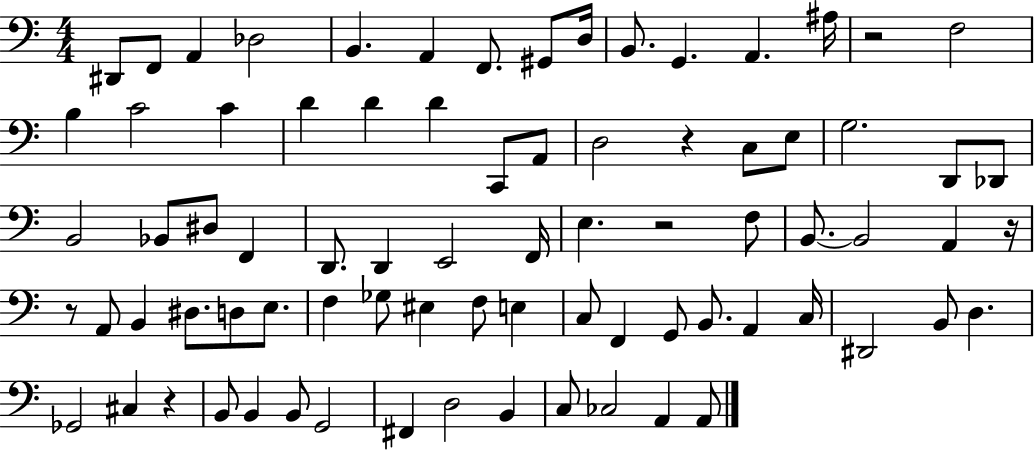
{
  \clef bass
  \numericTimeSignature
  \time 4/4
  \key c \major
  dis,8 f,8 a,4 des2 | b,4. a,4 f,8. gis,8 d16 | b,8. g,4. a,4. ais16 | r2 f2 | \break b4 c'2 c'4 | d'4 d'4 d'4 c,8 a,8 | d2 r4 c8 e8 | g2. d,8 des,8 | \break b,2 bes,8 dis8 f,4 | d,8. d,4 e,2 f,16 | e4. r2 f8 | b,8.~ b,2 a,4 r16 | \break r8 a,8 b,4 dis8. d8 e8. | f4 ges8 eis4 f8 e4 | c8 f,4 g,8 b,8. a,4 c16 | dis,2 b,8 d4. | \break ges,2 cis4 r4 | b,8 b,4 b,8 g,2 | fis,4 d2 b,4 | c8 ces2 a,4 a,8 | \break \bar "|."
}